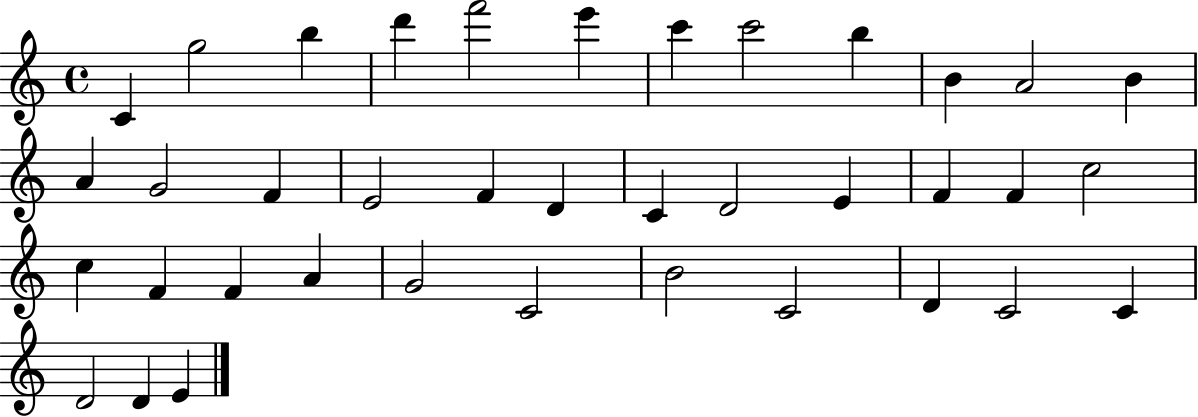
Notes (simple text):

C4/q G5/h B5/q D6/q F6/h E6/q C6/q C6/h B5/q B4/q A4/h B4/q A4/q G4/h F4/q E4/h F4/q D4/q C4/q D4/h E4/q F4/q F4/q C5/h C5/q F4/q F4/q A4/q G4/h C4/h B4/h C4/h D4/q C4/h C4/q D4/h D4/q E4/q